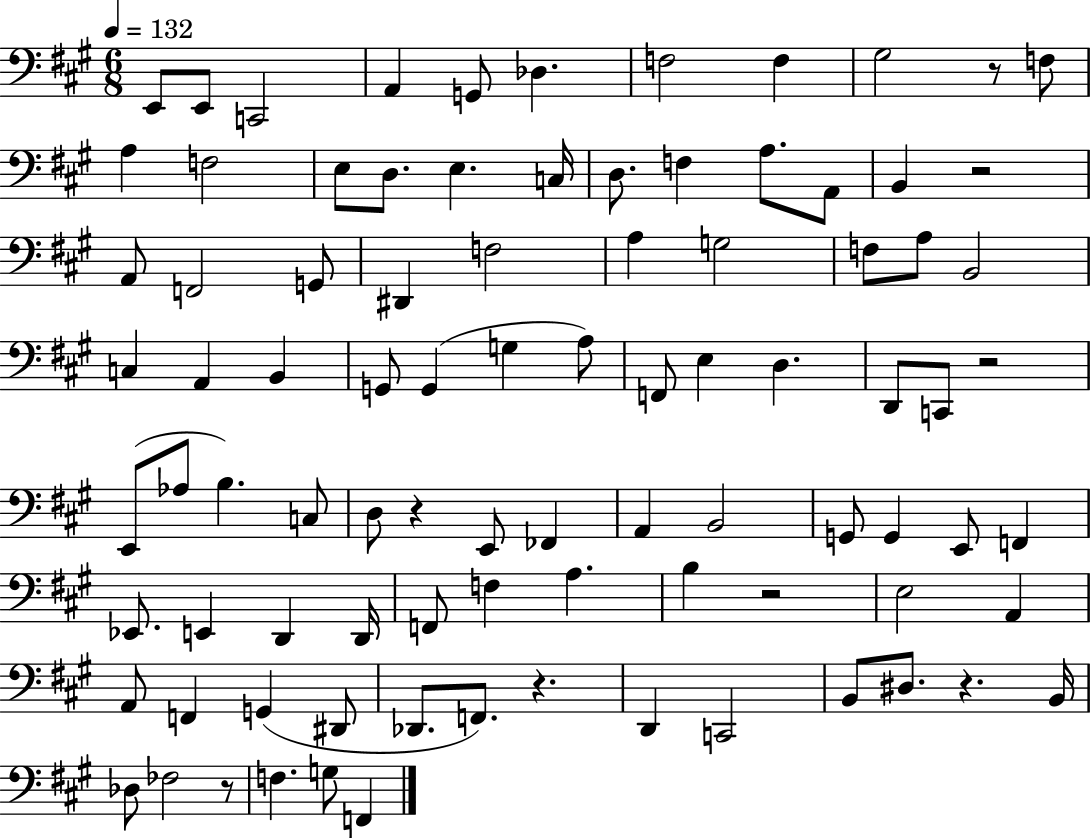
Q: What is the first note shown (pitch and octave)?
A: E2